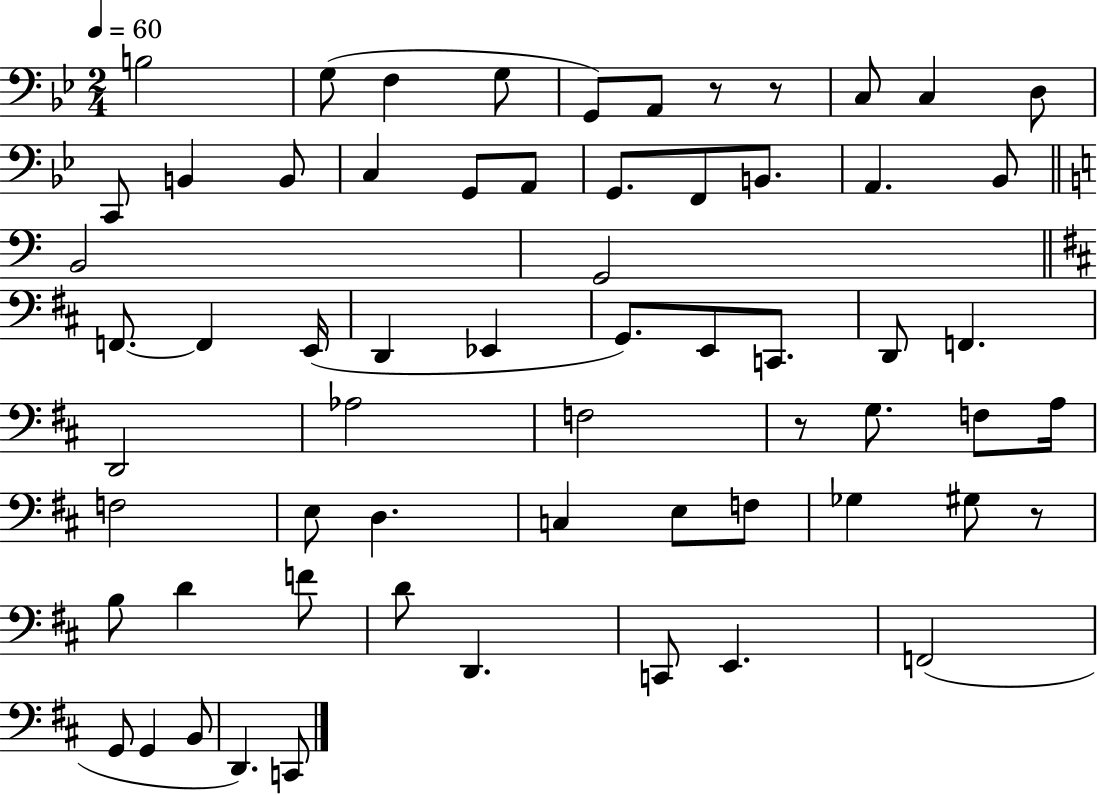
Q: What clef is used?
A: bass